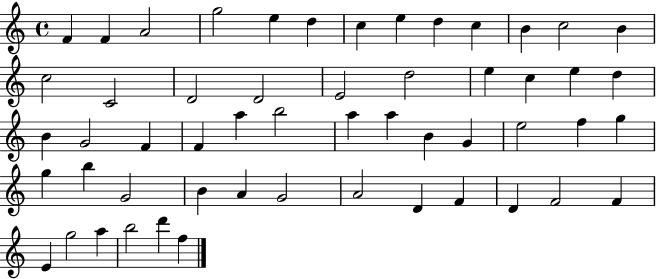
F4/q F4/q A4/h G5/h E5/q D5/q C5/q E5/q D5/q C5/q B4/q C5/h B4/q C5/h C4/h D4/h D4/h E4/h D5/h E5/q C5/q E5/q D5/q B4/q G4/h F4/q F4/q A5/q B5/h A5/q A5/q B4/q G4/q E5/h F5/q G5/q G5/q B5/q G4/h B4/q A4/q G4/h A4/h D4/q F4/q D4/q F4/h F4/q E4/q G5/h A5/q B5/h D6/q F5/q